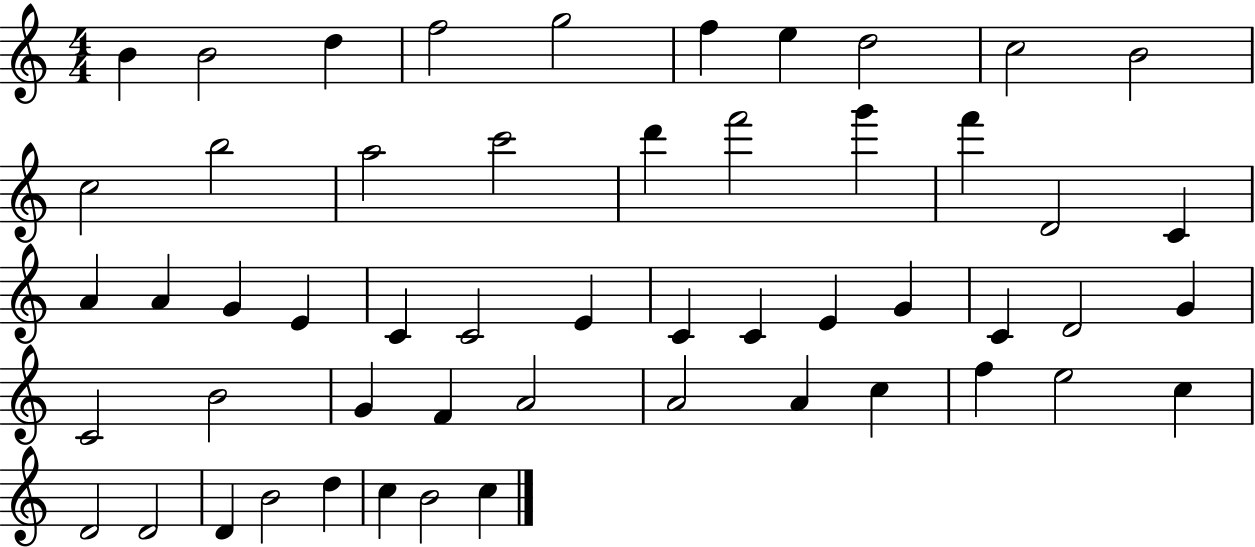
{
  \clef treble
  \numericTimeSignature
  \time 4/4
  \key c \major
  b'4 b'2 d''4 | f''2 g''2 | f''4 e''4 d''2 | c''2 b'2 | \break c''2 b''2 | a''2 c'''2 | d'''4 f'''2 g'''4 | f'''4 d'2 c'4 | \break a'4 a'4 g'4 e'4 | c'4 c'2 e'4 | c'4 c'4 e'4 g'4 | c'4 d'2 g'4 | \break c'2 b'2 | g'4 f'4 a'2 | a'2 a'4 c''4 | f''4 e''2 c''4 | \break d'2 d'2 | d'4 b'2 d''4 | c''4 b'2 c''4 | \bar "|."
}